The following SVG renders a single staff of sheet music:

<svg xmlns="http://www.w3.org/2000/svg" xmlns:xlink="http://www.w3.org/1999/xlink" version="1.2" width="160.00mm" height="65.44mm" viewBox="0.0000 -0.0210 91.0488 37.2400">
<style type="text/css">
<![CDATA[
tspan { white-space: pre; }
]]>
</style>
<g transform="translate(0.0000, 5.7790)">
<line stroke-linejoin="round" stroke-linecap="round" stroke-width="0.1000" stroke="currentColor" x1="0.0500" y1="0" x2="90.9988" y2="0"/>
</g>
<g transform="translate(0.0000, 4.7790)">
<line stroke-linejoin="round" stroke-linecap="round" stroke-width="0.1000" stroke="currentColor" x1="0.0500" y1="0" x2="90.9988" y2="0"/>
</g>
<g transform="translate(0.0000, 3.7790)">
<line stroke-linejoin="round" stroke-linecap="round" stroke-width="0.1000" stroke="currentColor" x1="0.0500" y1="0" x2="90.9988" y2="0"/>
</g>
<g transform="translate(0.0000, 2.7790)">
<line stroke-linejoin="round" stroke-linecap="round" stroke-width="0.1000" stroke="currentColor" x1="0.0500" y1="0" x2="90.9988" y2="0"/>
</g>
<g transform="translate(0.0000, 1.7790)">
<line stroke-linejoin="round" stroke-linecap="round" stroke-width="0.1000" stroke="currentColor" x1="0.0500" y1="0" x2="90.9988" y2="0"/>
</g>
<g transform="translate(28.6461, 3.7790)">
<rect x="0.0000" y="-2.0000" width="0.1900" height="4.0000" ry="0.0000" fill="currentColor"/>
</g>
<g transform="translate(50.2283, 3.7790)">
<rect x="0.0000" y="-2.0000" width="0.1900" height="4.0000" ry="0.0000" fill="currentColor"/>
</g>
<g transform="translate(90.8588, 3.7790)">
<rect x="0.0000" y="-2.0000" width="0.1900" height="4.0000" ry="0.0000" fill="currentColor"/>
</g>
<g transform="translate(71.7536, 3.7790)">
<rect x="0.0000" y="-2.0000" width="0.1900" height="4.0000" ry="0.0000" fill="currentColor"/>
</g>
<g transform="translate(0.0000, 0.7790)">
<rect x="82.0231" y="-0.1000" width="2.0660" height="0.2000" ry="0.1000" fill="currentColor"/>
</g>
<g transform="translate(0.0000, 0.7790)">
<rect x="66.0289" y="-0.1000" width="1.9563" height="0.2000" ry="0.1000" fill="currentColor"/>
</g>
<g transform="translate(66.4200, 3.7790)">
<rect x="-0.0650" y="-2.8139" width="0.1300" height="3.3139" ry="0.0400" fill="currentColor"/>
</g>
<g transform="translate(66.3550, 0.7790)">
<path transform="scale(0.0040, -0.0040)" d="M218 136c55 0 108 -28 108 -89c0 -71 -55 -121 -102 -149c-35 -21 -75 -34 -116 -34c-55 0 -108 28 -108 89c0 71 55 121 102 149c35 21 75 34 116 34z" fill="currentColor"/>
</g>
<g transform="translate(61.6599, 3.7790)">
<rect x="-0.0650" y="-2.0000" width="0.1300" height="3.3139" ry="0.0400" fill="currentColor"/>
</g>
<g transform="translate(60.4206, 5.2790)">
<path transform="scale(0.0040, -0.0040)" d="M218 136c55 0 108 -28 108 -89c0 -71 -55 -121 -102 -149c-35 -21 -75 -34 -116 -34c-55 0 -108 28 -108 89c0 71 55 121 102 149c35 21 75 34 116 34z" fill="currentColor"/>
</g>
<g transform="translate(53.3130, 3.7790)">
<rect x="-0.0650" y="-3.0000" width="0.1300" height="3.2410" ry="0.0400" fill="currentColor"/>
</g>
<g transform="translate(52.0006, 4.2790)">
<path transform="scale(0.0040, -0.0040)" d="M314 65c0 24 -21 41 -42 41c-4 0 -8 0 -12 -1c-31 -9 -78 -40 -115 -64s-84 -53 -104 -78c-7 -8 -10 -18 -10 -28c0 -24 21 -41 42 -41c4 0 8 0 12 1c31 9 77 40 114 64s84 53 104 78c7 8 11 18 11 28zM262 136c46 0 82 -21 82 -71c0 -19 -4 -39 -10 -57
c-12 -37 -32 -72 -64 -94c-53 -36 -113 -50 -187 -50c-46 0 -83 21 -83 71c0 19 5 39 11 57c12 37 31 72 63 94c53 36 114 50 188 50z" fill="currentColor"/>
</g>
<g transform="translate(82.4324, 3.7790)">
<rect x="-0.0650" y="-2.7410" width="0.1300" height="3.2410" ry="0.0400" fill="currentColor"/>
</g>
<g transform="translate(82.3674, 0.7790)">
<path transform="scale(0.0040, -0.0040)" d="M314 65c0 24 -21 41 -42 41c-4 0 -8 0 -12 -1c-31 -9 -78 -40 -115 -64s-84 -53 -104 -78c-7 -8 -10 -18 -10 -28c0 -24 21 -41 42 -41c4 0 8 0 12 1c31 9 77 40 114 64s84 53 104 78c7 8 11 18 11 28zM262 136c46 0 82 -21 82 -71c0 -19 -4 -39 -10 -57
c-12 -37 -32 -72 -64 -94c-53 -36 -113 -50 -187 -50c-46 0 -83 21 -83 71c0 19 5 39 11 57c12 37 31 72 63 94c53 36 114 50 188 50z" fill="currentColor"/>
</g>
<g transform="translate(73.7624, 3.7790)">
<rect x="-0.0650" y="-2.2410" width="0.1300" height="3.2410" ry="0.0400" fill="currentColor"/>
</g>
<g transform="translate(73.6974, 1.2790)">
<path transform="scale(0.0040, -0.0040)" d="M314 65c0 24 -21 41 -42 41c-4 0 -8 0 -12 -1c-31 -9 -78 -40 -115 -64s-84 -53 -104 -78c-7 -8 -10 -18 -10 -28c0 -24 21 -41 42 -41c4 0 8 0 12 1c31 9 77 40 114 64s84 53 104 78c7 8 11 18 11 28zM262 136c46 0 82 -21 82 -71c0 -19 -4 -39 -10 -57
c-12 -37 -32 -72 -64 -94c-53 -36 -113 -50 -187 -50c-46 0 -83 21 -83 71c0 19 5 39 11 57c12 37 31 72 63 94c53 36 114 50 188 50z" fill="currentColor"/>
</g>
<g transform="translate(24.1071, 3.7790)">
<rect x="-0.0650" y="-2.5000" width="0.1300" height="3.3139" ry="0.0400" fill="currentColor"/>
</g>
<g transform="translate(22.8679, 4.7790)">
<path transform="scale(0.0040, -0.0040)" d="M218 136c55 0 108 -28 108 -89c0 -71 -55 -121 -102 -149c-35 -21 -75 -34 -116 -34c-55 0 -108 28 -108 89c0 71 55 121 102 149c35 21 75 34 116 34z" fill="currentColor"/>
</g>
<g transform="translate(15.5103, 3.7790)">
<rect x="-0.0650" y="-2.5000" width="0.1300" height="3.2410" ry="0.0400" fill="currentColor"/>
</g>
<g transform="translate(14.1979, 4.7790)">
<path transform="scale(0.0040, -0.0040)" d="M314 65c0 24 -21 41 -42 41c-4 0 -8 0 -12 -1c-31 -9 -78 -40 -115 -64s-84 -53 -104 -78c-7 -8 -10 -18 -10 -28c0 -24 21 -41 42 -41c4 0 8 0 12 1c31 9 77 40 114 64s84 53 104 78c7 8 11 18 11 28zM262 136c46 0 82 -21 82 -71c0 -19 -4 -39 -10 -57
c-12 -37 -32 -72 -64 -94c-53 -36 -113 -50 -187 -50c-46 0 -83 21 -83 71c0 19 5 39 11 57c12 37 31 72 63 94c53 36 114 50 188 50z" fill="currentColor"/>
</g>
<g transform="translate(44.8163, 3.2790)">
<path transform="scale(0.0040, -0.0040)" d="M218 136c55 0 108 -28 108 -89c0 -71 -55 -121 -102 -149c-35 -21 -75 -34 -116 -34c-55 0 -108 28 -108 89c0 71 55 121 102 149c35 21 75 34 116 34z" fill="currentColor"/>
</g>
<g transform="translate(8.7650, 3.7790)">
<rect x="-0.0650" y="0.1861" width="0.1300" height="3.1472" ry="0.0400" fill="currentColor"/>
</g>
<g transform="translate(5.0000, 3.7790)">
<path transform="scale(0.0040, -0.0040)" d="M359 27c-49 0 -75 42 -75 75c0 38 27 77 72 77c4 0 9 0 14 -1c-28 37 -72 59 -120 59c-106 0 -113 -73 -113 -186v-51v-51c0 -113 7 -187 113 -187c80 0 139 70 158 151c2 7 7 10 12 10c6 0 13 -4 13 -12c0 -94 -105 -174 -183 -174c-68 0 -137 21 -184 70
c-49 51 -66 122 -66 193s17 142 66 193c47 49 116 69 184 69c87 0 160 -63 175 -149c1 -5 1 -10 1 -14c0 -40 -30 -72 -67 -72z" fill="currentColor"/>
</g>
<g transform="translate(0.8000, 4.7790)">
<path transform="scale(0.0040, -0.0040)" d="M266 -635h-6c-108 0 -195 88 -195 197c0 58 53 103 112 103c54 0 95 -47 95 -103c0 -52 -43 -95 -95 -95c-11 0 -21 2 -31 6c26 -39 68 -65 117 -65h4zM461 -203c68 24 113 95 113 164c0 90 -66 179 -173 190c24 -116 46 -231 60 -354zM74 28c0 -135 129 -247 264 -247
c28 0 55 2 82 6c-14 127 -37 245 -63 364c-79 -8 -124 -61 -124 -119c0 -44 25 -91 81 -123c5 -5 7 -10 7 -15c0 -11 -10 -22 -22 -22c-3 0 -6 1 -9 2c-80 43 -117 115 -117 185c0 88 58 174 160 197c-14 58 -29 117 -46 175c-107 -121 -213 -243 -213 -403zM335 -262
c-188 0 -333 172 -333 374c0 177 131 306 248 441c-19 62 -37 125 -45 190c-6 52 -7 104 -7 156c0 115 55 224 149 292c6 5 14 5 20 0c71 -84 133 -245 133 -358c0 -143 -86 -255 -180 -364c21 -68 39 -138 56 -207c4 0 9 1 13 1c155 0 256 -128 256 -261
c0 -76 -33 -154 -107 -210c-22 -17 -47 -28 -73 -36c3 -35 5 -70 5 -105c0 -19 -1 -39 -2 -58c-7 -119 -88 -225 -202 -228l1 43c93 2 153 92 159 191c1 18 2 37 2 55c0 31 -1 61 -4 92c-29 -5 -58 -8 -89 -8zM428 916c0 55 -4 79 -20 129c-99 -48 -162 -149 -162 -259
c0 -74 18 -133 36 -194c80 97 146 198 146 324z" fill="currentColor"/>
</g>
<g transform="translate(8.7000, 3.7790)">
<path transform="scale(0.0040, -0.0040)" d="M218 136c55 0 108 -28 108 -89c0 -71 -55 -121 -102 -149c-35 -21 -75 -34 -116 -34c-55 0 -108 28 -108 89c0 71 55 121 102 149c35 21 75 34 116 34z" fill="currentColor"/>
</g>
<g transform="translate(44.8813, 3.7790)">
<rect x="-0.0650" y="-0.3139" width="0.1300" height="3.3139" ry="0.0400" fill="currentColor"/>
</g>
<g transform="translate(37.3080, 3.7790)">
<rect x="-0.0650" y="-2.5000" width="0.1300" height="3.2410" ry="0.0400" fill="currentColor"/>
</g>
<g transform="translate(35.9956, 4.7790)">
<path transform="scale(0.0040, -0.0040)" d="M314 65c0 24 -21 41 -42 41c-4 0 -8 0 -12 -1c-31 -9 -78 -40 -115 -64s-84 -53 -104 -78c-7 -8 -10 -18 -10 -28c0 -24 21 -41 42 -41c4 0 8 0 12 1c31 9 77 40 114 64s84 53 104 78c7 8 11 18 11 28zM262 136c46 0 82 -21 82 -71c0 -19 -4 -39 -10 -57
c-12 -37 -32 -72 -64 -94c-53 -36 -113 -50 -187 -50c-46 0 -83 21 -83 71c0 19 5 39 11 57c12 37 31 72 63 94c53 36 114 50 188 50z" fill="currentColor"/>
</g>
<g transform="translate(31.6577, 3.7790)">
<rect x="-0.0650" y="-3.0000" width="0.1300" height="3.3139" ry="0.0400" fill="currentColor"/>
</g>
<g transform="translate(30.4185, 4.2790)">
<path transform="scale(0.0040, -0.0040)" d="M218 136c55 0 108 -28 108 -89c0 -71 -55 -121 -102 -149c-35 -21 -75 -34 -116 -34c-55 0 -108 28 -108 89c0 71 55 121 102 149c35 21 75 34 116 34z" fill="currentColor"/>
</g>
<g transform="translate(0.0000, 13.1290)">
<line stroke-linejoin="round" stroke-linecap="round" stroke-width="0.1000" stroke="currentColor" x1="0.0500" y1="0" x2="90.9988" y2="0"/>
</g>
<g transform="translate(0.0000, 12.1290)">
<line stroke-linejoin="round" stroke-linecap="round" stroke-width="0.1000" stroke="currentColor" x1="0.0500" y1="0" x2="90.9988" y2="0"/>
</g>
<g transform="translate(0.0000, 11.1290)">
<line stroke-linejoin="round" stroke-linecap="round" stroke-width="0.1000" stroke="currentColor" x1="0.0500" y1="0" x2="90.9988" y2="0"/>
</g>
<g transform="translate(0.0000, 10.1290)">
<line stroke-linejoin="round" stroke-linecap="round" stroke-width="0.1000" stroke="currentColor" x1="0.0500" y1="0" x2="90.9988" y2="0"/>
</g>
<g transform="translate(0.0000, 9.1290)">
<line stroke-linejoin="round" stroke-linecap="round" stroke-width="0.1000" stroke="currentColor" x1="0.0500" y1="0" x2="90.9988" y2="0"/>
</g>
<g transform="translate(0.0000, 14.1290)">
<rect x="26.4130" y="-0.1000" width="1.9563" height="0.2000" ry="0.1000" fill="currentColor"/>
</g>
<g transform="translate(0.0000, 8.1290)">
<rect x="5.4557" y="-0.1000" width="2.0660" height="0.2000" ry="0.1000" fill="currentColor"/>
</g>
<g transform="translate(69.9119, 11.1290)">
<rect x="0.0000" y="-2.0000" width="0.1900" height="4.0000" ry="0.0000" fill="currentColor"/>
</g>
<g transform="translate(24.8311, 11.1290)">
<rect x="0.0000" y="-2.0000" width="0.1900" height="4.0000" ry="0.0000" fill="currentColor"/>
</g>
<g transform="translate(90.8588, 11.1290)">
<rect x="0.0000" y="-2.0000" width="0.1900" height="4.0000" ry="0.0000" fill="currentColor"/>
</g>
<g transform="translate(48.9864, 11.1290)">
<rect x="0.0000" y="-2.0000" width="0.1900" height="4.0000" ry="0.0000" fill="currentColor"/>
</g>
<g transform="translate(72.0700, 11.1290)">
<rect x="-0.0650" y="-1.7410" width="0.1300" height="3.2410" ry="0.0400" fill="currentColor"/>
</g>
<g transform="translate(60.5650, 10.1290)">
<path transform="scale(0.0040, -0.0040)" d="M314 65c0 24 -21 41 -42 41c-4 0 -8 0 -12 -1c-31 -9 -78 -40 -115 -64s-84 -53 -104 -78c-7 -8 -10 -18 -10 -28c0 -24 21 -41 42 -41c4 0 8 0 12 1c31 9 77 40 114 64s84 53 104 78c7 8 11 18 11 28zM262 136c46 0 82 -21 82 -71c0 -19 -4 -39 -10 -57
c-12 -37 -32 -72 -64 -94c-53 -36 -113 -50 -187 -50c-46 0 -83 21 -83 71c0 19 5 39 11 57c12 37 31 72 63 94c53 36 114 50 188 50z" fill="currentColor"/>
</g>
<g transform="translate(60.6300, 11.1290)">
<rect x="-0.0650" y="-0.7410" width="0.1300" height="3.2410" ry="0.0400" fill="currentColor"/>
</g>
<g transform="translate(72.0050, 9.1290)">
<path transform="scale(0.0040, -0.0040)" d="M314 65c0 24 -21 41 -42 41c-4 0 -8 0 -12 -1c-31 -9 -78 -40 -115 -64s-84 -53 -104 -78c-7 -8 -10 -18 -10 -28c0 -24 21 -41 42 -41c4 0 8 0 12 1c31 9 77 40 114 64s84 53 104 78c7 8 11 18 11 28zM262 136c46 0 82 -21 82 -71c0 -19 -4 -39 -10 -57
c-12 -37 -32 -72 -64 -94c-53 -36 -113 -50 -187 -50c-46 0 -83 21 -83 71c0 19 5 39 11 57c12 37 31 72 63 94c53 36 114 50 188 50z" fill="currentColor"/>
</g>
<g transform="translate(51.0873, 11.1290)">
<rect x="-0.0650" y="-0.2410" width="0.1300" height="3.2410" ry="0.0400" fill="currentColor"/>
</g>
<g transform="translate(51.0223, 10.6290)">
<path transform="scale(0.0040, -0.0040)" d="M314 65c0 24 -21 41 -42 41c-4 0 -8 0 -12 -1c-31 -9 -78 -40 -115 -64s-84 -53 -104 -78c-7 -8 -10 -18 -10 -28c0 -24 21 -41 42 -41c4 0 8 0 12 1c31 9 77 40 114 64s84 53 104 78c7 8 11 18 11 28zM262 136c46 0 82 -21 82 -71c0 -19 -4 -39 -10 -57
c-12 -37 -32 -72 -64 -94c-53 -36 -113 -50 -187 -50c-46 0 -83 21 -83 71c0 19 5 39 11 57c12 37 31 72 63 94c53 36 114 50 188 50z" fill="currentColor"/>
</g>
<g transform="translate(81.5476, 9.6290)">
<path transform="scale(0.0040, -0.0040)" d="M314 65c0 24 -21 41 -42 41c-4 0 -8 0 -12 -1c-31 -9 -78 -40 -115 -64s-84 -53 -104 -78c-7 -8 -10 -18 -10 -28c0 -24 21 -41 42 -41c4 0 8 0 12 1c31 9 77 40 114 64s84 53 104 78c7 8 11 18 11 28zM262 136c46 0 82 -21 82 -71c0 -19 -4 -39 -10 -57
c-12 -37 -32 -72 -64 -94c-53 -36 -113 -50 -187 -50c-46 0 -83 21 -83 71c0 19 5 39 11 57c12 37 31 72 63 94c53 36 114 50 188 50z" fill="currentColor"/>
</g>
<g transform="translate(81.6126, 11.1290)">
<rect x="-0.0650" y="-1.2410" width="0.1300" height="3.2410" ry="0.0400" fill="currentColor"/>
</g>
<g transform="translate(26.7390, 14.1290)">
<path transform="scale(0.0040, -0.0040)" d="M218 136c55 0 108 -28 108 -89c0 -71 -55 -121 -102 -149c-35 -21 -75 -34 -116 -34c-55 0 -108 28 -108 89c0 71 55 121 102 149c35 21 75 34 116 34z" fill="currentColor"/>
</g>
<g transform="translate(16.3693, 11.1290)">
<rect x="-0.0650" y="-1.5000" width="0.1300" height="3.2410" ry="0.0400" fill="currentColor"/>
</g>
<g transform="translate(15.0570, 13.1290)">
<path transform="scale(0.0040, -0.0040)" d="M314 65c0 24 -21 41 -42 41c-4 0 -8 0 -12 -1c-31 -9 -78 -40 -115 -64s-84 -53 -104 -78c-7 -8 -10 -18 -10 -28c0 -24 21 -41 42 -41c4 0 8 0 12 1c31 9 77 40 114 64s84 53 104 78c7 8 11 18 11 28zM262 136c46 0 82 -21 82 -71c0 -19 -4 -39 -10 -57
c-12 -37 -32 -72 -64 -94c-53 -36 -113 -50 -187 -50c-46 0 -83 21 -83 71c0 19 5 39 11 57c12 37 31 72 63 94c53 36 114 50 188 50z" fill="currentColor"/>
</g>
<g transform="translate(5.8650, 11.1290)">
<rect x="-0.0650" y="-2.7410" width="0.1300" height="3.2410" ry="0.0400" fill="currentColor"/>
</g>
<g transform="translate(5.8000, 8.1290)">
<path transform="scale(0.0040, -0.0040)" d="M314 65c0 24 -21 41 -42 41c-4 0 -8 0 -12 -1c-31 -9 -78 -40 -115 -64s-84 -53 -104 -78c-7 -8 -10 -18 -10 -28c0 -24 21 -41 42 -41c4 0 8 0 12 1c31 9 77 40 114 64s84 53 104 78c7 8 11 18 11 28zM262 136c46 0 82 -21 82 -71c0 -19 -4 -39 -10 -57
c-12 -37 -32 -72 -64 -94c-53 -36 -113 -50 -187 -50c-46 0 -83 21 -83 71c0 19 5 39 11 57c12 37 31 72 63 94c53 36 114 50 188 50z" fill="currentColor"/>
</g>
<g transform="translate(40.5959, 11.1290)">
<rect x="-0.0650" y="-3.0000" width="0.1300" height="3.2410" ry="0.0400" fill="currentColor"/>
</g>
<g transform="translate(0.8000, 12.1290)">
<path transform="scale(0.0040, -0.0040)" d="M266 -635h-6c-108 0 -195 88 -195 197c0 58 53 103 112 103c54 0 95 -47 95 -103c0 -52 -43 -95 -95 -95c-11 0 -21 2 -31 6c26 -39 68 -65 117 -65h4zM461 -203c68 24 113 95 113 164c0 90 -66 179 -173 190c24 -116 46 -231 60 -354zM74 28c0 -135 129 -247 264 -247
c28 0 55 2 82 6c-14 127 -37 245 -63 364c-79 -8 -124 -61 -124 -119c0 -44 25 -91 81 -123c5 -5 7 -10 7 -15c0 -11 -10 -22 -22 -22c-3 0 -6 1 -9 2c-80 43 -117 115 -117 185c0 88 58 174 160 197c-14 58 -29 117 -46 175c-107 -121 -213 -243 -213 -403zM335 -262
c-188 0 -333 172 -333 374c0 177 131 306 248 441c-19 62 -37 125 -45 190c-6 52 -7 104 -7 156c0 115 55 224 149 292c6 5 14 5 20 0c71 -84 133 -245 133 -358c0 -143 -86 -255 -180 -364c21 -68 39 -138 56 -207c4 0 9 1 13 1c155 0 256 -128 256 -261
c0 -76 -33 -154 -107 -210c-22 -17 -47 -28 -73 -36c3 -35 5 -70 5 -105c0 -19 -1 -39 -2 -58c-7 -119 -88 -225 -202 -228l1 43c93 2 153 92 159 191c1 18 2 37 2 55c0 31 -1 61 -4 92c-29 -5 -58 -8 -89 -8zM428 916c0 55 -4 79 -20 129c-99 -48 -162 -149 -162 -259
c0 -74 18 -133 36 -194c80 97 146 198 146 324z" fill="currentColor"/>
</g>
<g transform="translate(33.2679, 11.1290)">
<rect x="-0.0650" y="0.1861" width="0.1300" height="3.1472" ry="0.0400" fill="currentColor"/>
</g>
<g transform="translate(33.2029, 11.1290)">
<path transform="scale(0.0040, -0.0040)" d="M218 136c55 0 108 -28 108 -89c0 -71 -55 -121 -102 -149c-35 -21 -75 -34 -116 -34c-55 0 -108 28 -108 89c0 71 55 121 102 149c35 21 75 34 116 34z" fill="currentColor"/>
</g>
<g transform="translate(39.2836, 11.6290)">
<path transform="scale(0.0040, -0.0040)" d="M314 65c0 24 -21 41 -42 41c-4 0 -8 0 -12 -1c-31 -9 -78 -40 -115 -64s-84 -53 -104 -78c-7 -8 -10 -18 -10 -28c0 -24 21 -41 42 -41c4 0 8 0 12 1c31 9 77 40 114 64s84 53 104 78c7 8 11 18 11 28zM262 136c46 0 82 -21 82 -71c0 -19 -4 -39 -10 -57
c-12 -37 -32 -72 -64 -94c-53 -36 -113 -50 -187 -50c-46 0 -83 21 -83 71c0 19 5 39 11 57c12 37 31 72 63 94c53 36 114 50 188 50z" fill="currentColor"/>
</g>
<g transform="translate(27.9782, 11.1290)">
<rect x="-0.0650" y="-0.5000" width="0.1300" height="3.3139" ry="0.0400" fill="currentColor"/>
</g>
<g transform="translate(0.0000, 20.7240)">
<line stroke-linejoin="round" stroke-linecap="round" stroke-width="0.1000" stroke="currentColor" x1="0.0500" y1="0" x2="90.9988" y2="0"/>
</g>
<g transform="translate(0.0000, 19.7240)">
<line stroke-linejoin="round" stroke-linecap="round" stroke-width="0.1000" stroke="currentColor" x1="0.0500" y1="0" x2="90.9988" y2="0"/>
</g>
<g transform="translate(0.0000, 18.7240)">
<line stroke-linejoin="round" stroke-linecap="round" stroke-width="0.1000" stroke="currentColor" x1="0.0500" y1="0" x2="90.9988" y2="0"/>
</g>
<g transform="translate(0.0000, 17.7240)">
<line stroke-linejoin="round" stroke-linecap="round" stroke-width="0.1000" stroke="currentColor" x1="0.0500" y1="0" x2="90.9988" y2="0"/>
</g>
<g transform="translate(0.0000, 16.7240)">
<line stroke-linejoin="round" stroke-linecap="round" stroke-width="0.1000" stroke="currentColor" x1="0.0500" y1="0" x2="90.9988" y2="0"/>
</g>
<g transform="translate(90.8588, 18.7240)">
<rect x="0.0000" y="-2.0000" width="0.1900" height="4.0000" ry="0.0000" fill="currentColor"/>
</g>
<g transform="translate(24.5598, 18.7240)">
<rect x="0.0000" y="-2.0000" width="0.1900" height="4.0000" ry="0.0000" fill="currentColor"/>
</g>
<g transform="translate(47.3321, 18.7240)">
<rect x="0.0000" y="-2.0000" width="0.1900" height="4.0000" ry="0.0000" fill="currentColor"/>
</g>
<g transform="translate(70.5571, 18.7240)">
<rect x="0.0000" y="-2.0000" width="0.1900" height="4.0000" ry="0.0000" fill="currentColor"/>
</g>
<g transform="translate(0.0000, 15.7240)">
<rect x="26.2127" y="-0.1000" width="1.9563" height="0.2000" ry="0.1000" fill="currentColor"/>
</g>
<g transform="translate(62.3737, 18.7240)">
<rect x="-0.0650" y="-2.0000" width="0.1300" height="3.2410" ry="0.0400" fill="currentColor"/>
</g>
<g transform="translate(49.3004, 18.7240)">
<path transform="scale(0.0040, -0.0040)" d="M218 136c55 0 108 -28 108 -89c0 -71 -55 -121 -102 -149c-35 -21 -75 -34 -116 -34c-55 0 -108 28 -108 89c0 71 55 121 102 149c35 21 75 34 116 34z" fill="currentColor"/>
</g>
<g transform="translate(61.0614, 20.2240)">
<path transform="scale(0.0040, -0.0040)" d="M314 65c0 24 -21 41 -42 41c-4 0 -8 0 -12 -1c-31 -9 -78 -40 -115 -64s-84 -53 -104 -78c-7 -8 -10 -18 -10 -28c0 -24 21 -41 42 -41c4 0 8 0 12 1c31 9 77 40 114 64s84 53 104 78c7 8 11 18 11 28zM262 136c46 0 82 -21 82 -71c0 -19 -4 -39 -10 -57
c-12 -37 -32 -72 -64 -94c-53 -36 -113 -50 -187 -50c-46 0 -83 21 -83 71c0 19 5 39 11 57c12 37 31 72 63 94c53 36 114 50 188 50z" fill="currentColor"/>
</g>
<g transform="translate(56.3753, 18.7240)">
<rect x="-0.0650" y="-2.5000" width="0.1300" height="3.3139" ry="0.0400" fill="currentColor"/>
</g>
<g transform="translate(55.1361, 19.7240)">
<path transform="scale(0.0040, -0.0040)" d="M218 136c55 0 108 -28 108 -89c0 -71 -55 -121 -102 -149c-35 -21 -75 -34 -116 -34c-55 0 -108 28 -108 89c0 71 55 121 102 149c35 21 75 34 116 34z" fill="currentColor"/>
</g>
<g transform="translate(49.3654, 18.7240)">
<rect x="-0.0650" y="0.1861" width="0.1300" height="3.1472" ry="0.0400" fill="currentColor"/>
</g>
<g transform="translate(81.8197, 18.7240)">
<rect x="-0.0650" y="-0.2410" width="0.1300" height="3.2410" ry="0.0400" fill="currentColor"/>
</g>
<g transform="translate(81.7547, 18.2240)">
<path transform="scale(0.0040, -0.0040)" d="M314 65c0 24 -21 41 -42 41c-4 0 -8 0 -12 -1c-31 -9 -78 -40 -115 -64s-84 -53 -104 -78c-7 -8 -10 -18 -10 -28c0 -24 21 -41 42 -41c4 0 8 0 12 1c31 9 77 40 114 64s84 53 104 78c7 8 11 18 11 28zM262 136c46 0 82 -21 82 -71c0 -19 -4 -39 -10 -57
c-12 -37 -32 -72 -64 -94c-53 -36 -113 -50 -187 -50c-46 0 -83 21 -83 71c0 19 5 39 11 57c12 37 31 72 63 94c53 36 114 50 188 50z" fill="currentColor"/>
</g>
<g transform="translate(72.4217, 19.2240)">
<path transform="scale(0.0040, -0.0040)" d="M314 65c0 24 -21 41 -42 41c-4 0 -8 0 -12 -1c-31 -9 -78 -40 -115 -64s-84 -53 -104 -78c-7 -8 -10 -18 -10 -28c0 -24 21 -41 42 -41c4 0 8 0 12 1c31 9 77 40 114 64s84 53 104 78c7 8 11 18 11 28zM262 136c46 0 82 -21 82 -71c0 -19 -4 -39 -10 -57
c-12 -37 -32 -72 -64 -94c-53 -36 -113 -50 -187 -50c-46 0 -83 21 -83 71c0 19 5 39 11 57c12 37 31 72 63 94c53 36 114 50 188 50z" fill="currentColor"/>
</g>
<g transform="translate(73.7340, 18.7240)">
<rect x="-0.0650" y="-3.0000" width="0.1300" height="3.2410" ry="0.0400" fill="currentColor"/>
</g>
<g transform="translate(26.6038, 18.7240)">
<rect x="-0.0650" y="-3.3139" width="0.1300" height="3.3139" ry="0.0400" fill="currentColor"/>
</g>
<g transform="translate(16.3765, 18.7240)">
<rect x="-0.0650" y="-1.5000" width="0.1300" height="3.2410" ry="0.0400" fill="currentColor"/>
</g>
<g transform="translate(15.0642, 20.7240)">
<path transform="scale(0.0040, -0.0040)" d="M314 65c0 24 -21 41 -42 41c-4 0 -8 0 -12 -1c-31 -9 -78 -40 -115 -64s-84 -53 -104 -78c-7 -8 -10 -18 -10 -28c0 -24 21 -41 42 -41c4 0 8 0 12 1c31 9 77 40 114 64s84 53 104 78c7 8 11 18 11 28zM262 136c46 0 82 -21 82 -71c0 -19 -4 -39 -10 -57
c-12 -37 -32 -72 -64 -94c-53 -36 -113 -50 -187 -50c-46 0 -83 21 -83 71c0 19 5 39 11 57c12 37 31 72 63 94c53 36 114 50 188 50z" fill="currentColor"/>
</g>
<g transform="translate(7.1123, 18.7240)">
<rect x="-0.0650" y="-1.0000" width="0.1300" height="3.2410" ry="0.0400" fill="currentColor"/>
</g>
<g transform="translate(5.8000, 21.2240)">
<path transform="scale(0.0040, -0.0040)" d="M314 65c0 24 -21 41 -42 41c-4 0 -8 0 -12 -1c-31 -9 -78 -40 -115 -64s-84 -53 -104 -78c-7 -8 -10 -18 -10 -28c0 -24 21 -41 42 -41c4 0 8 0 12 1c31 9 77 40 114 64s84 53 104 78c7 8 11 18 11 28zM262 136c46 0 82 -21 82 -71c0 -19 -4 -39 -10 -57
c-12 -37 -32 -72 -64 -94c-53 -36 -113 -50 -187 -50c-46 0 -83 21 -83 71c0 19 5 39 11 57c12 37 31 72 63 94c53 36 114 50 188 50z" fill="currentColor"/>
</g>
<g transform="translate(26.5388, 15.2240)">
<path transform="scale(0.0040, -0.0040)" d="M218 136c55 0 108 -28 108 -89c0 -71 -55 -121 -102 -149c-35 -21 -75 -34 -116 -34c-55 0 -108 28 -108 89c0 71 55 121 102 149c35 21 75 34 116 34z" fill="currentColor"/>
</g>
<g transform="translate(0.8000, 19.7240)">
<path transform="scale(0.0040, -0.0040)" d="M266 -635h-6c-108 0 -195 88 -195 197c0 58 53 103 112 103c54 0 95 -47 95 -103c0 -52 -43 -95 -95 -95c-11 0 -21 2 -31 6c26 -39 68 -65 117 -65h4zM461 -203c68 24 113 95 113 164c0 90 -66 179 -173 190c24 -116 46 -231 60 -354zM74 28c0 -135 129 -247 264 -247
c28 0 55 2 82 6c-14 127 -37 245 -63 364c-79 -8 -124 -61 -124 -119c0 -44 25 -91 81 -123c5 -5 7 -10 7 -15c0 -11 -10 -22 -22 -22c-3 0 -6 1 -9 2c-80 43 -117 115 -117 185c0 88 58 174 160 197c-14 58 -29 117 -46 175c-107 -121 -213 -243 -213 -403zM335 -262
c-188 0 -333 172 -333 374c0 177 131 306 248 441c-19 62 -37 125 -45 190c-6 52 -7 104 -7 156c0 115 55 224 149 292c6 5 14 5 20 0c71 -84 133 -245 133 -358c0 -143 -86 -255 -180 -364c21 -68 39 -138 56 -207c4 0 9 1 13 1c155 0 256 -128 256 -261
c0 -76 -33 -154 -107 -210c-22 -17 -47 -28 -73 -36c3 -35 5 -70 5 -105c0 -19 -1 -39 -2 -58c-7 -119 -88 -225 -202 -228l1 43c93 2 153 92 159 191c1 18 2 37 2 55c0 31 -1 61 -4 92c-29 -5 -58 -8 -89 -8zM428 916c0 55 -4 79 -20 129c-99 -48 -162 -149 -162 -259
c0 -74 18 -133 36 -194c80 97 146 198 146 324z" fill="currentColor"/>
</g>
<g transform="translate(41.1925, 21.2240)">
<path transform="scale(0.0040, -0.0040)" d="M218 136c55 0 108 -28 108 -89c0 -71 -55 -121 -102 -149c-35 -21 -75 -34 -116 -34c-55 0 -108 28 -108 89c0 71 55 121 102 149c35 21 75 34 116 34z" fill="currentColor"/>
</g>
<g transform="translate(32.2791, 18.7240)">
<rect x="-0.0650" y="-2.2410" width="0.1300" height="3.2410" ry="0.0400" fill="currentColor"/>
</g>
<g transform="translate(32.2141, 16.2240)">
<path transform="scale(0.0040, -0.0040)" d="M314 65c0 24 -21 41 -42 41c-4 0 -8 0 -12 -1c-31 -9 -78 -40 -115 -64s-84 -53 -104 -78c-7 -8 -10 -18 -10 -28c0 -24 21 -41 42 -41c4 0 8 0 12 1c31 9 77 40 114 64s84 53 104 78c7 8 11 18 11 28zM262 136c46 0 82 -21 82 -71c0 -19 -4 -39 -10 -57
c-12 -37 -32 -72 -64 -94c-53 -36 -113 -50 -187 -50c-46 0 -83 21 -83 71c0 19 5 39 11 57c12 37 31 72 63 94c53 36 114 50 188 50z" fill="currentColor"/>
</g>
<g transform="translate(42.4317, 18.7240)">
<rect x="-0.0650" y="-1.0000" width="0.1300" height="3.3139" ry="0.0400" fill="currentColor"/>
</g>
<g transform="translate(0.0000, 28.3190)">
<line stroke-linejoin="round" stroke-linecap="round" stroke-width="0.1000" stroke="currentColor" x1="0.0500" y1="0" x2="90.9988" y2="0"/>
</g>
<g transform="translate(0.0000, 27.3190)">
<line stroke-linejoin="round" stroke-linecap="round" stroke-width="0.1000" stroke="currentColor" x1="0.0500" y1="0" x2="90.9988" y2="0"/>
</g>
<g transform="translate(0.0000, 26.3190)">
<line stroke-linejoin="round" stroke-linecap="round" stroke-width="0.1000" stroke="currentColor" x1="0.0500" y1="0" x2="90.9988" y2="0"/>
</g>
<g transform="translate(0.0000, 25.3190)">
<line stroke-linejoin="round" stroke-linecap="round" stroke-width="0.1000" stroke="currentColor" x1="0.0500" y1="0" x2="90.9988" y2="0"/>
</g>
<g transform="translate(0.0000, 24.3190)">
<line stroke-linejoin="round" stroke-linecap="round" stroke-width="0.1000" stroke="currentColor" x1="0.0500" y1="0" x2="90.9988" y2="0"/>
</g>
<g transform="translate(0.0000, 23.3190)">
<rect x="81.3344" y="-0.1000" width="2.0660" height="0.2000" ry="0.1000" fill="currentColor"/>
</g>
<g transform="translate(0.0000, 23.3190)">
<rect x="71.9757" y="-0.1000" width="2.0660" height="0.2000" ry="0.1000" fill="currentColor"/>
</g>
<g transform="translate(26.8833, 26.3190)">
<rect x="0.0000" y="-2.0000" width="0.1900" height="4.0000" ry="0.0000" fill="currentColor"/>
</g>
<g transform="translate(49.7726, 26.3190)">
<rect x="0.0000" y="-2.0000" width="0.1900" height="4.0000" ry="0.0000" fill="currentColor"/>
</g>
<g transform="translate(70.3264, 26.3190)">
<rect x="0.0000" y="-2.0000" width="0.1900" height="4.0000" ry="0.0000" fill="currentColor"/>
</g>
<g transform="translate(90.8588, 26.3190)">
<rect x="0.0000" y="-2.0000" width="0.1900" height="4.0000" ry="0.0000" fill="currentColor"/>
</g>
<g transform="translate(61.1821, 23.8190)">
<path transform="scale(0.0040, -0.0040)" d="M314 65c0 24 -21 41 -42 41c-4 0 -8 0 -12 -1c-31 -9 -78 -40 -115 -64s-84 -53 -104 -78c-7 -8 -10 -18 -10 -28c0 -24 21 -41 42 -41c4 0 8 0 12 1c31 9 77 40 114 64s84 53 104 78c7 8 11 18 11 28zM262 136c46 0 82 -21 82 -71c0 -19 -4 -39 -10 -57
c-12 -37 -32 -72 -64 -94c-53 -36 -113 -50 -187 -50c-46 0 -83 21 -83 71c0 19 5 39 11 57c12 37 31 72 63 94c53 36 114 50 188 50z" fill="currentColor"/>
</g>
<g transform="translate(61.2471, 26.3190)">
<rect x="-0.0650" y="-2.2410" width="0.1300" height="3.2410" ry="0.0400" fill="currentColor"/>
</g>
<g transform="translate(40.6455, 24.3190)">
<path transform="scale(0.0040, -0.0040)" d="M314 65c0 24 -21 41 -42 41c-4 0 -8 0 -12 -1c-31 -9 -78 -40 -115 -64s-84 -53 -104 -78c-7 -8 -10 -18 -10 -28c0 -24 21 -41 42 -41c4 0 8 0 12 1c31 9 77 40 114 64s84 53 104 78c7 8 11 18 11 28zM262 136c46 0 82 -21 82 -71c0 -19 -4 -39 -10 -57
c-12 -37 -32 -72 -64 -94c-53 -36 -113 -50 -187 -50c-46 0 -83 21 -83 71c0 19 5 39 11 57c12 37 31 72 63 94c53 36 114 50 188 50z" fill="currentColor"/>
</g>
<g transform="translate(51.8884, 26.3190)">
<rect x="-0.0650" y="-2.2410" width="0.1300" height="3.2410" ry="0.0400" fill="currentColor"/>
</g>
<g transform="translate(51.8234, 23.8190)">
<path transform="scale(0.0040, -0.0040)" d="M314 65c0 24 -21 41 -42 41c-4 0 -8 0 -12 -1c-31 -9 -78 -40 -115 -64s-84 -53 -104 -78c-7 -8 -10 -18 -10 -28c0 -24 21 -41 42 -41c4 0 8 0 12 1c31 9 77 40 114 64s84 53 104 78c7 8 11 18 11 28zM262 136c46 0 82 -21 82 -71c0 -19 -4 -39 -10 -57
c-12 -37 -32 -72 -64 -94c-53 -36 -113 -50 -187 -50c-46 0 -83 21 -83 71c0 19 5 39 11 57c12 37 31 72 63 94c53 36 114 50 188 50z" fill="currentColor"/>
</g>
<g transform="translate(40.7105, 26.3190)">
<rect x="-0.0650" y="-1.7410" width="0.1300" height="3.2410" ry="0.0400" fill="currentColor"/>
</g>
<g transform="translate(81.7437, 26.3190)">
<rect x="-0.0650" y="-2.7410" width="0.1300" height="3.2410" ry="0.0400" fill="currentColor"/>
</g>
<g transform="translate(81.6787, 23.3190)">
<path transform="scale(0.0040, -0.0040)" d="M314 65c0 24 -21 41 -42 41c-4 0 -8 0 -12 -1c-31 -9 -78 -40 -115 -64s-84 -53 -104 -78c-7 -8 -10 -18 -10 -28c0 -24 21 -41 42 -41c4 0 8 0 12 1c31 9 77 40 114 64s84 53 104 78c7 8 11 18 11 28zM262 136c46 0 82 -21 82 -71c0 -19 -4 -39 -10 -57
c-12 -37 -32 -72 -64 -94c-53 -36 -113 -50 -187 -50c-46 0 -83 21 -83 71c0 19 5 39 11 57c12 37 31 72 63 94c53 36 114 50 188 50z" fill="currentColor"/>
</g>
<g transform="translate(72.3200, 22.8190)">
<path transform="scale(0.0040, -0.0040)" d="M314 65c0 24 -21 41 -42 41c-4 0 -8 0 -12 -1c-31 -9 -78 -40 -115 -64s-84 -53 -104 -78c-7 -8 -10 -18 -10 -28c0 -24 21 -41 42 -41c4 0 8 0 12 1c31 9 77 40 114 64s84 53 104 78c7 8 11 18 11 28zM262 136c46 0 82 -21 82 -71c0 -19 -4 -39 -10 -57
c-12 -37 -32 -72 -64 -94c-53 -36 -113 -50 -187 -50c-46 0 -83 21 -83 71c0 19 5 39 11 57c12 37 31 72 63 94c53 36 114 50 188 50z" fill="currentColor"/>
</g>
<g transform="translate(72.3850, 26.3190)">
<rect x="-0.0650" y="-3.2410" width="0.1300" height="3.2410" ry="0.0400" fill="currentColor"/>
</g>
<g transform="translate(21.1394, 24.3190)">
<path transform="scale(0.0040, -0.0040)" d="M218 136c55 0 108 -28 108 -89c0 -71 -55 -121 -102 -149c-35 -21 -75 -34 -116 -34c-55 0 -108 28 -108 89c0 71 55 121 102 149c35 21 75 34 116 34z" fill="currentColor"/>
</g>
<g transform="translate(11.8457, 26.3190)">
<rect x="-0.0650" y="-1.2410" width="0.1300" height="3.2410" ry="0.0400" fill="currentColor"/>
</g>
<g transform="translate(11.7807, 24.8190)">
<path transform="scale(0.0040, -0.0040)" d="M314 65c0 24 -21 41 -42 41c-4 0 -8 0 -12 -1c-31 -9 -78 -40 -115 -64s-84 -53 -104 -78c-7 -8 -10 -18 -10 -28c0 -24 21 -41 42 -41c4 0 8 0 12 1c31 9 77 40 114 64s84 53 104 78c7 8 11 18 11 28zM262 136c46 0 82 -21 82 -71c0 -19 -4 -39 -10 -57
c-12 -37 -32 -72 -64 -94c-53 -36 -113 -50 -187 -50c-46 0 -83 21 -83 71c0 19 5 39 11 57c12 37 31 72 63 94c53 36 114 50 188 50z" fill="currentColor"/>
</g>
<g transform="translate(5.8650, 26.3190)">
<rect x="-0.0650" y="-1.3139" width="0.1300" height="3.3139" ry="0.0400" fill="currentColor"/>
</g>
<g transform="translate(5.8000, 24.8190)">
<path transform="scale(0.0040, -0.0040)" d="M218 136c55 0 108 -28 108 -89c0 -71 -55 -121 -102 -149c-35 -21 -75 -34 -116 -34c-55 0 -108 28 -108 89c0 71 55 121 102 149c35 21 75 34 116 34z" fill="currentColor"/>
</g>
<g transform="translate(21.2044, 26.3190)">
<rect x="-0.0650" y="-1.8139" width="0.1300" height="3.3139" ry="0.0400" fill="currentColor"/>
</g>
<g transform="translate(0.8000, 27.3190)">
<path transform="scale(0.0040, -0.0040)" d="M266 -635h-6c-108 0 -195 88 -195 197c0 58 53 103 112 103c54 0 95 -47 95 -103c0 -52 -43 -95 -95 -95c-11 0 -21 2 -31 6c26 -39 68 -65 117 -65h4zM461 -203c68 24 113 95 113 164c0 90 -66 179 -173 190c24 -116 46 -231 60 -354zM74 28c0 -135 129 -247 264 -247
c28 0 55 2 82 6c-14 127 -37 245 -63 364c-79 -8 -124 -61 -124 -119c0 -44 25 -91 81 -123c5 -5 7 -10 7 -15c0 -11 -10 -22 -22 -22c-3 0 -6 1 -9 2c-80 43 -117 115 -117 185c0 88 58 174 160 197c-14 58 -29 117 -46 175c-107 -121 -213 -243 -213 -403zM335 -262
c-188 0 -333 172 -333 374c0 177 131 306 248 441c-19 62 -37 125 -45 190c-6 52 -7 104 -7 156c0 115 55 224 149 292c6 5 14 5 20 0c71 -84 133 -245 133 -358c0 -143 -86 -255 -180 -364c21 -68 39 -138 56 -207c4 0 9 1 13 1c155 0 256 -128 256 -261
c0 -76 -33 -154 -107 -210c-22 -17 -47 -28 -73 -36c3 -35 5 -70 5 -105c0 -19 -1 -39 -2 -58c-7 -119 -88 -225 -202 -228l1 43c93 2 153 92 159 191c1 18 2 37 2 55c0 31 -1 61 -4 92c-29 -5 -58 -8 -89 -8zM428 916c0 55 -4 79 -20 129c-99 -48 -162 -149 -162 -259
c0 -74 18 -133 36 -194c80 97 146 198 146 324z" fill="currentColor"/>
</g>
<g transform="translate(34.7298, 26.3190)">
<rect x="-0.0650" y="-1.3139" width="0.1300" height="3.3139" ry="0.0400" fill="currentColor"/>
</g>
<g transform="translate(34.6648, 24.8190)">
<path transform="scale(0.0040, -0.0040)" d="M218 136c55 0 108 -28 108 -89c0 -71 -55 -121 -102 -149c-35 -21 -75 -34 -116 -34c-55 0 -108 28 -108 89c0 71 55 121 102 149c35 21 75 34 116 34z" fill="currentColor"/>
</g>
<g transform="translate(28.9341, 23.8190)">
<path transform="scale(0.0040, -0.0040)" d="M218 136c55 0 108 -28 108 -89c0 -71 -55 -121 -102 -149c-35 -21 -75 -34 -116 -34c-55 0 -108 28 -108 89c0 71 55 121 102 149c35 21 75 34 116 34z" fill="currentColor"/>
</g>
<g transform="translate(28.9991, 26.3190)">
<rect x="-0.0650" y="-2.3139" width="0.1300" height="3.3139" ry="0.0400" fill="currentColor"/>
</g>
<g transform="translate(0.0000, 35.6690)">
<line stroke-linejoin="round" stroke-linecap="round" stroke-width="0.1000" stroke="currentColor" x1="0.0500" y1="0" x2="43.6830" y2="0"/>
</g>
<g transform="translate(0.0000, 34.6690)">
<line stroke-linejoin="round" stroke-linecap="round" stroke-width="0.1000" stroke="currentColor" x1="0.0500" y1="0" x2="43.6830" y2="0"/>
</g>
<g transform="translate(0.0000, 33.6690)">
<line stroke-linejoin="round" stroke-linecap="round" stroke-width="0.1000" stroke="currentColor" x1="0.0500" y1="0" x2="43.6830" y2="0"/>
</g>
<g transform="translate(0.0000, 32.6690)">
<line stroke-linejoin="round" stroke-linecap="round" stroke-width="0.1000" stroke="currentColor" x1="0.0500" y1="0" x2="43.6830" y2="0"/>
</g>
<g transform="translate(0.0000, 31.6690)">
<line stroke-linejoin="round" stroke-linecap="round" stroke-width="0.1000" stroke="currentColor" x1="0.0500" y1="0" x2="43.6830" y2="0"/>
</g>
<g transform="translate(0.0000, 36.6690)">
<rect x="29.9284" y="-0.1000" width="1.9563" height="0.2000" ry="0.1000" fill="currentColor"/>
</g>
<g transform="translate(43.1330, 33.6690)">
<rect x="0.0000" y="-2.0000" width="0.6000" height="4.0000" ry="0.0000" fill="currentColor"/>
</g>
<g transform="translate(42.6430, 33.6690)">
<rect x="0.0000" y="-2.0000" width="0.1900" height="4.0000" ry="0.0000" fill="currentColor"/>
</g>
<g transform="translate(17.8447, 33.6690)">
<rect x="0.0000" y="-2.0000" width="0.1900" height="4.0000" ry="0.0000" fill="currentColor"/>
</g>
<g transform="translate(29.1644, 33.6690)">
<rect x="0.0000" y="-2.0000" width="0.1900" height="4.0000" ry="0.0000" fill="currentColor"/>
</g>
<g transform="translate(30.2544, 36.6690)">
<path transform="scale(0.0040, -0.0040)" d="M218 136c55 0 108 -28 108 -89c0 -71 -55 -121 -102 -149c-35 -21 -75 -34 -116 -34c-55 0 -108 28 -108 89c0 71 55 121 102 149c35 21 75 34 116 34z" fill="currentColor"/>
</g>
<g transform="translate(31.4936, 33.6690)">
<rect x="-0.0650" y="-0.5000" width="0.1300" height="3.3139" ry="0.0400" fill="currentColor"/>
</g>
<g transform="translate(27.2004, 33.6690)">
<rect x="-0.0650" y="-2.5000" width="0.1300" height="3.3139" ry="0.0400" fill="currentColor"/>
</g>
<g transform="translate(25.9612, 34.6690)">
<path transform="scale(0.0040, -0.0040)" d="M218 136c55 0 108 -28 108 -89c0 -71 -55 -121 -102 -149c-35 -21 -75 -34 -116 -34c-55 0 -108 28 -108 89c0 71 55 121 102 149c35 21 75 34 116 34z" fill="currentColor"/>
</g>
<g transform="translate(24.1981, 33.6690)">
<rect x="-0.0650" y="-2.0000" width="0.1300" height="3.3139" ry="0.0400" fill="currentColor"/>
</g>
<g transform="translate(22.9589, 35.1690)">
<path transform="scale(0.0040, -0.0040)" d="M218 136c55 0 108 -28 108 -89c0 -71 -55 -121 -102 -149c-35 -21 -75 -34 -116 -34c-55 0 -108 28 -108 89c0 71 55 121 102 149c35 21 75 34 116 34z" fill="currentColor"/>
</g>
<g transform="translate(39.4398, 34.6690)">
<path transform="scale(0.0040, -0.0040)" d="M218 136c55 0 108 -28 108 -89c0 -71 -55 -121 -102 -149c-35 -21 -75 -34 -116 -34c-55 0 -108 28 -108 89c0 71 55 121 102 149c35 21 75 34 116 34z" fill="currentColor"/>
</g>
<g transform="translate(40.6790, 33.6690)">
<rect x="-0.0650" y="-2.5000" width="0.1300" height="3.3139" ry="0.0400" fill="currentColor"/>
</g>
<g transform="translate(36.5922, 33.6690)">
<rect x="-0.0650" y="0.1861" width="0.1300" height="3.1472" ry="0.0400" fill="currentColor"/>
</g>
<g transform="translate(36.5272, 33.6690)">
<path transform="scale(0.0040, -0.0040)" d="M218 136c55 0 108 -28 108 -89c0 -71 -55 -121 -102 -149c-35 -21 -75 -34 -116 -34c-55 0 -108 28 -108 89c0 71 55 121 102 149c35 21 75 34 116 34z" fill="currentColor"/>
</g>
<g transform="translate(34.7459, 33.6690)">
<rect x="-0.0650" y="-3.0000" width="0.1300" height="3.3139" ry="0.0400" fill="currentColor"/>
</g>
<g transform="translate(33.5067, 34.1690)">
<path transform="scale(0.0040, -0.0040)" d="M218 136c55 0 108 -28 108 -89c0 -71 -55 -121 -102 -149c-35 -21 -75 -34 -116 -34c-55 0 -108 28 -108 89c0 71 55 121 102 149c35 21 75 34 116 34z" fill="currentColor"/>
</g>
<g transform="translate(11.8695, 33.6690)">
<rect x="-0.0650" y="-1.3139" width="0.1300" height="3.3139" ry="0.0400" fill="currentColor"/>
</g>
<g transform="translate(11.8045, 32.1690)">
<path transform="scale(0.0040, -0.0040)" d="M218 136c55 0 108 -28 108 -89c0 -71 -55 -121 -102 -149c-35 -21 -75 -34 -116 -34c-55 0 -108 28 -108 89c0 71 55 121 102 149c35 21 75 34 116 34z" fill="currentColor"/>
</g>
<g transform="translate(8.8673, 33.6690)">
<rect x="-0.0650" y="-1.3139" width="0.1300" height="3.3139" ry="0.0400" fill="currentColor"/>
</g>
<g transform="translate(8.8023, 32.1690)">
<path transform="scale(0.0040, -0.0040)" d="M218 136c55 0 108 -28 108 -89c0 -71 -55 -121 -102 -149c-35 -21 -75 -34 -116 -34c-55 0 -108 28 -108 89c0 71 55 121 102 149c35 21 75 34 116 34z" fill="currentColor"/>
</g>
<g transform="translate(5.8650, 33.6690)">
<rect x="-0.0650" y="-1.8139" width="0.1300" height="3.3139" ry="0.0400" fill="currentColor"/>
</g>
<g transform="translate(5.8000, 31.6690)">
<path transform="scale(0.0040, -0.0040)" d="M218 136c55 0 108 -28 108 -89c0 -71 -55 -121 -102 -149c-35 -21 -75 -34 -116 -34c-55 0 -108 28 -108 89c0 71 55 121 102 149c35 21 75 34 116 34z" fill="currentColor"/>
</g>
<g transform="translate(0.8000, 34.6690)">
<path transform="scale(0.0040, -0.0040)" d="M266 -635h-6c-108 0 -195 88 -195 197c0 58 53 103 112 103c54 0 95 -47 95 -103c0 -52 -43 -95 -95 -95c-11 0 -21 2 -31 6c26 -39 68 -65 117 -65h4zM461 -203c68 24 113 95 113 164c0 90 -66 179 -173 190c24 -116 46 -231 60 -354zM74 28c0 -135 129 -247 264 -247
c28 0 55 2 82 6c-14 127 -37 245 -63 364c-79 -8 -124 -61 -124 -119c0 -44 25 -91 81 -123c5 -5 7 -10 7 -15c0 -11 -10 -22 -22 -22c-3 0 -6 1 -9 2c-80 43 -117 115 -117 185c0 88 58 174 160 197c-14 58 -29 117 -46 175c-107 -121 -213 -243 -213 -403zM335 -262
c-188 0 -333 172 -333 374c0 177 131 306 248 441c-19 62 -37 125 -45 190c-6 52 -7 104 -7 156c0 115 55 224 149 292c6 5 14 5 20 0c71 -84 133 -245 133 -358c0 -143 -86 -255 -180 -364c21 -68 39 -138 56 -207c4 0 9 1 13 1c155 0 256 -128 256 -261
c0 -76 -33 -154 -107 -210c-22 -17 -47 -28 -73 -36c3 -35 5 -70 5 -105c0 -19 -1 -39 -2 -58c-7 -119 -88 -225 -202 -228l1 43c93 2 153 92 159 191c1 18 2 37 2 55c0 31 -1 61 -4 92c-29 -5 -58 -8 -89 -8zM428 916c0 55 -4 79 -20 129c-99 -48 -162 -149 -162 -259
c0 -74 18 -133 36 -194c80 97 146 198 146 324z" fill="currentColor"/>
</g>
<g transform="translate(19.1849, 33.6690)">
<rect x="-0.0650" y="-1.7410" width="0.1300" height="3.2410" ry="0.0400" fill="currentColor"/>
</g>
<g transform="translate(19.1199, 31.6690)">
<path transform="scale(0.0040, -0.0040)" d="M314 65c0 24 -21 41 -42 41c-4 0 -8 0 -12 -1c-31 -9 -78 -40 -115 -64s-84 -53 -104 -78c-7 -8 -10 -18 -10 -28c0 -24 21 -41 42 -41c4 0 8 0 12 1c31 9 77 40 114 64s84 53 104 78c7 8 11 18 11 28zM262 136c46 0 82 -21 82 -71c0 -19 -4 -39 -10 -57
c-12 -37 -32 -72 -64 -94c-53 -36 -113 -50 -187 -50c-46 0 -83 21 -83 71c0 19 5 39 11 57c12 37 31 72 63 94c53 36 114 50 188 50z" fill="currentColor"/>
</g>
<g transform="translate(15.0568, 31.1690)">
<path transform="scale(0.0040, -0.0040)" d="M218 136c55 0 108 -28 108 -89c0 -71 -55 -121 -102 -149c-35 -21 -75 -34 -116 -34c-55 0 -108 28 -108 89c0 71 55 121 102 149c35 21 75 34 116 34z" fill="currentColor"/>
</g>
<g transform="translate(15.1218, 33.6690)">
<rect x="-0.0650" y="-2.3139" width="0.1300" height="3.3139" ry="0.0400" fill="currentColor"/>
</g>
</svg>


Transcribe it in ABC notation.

X:1
T:
M:C
L:1/8
K:C
B2 G4 G2 | A2 G4 c2 | A4 F2 a2 | g4 a4 |
a4 E4 | C2 B2 A4 | c4 d4 | f4 e4 |
D4 E4 | b2 g4 D2 | B2 G2 F4 | A4 c4 |
e2 e4 f2 | g2 e2 f4 | g4 g4 | b4 a4 |
f2 e2 e2 g2 | f4 F2 G2 | C2 A2 B2 G2 |]